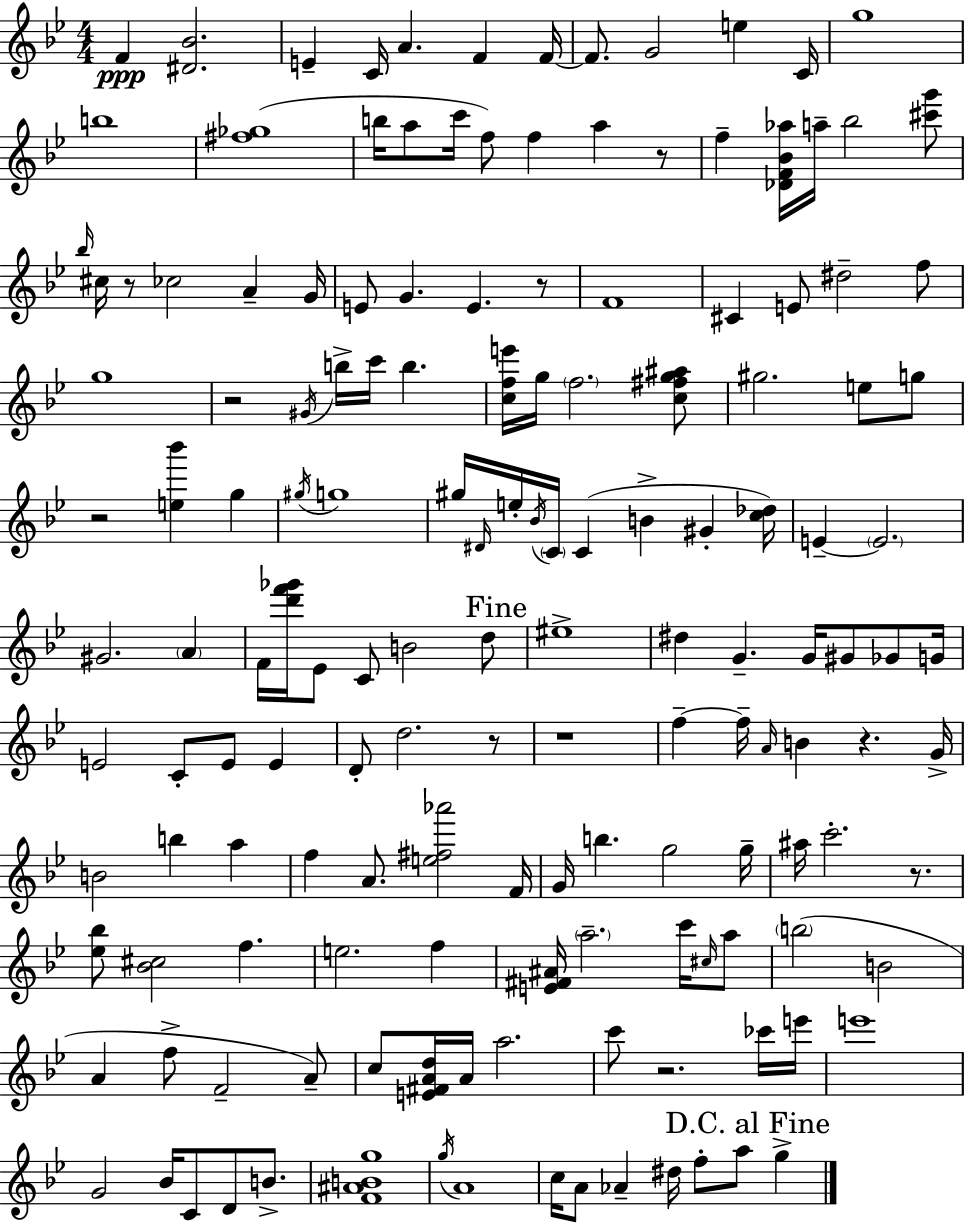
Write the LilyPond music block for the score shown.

{
  \clef treble
  \numericTimeSignature
  \time 4/4
  \key bes \major
  f'4\ppp <dis' bes'>2. | e'4-- c'16 a'4. f'4 f'16~ | f'8. g'2 e''4 c'16 | g''1 | \break b''1 | <fis'' ges''>1( | b''16 a''8 c'''16 f''8) f''4 a''4 r8 | f''4-- <des' f' bes' aes''>16 a''16-- bes''2 <cis''' g'''>8 | \break \grace { bes''16 } cis''16 r8 ces''2 a'4-- g'16 | e'8 g'4. e'4. r8 | f'1 | cis'4 e'8 dis''2-- f''8 | \break g''1 | r2 \acciaccatura { gis'16 } b''16-> c'''16 b''4. | <c'' f'' e'''>16 g''16 \parenthesize f''2. <c'' fis'' g'' ais''>8 | gis''2. e''8 g''8 | \break r2 <e'' bes'''>4 g''4 | \acciaccatura { gis''16 } g''1 | gis''16 \grace { dis'16 } e''16-. \acciaccatura { bes'16 } \parenthesize c'16 c'4( b'4-> gis'4-. <c'' des''>16) | e'4--~ \parenthesize e'2. | \break gis'2. \parenthesize a'4 | f'16 <d''' f''' ges'''>16 ees'8 c'8 b'2 d''8 | \once \override Score.RehearsalMark.break-visibility = #begin-of-line-invisible \once \override Score.RehearsalMark.self-alignment-X = #RIGHT \mark "Fine" eis''1-> | dis''4 g'4.-- g'16 gis'8 ges'8 g'16 | \break e'2 c'8-. e'8 e'4 | d'8-. d''2. r8 | r1 | f''4--~ f''16-- \grace { a'16 } b'4 r4. g'16-> | \break b'2 b''4 a''4 | f''4 a'8. <e'' fis'' aes'''>2 f'16 | g'16 b''4. g''2 g''16-- | ais''16 c'''2.-. r8. | \break <ees'' bes''>8 <bes' cis''>2 f''4. | e''2. f''4 | <e' fis' ais'>16 \parenthesize a''2.-- c'''16 \grace { cis''16 } a''8 | \parenthesize b''2( b'2 | \break a'4 f''8-> f'2-- a'8--) | c''8 <e' fis' a' d''>16 a'16 a''2. | c'''8 r2. ces'''16 e'''16 | e'''1 | \break g'2 bes'16 c'8 d'8 b'8.-> | <f' ais' b' g''>1 | \acciaccatura { g''16 } a'1 | c''16 a'8 aes'4-- dis''16 f''8-. a''8 g''4-> | \break \once \override Score.RehearsalMark.break-visibility = #begin-of-line-invisible \once \override Score.RehearsalMark.self-alignment-X = #RIGHT \mark "D.C. al Fine" \bar "|."
}